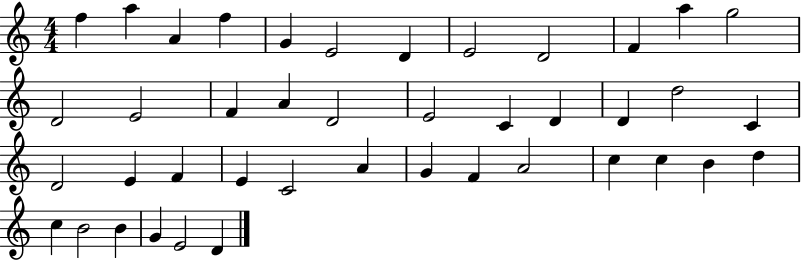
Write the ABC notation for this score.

X:1
T:
M:4/4
L:1/8
K:C
f2 a2 A2 f2 | G2 E4 D2 | E4 D4 | F2 a2 g4 |
D4 E4 | F2 A2 D4 | E4 C2 D2 | D2 d4 C2 |
D4 E2 F2 | E2 C4 A2 | G2 F2 A4 | c2 c2 B2 d2 |
c2 B4 B2 | G2 E4 D2 |]